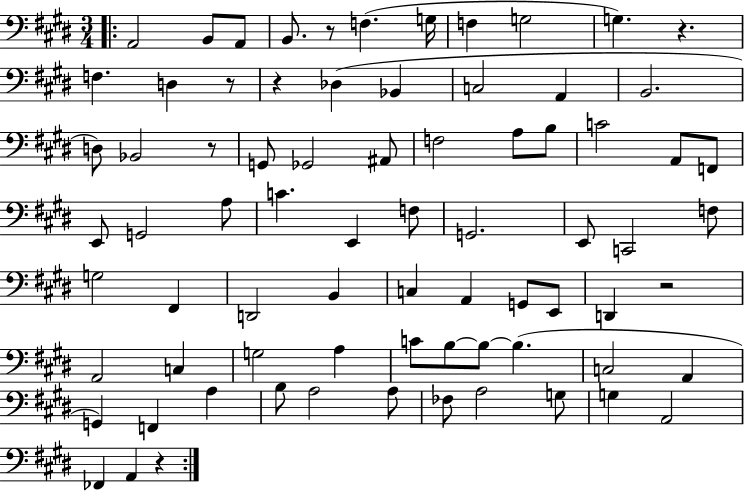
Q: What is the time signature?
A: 3/4